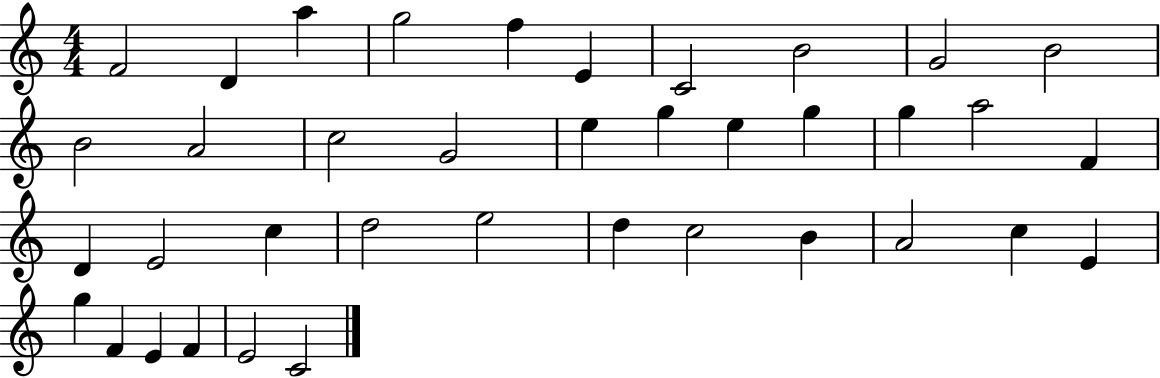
X:1
T:
M:4/4
L:1/8
K:C
F4 D2 a2 | g4 f2 E2 | C4 B4 | G4 B4 |
B4 A4 | c4 G4 | e2 g2 e2 g2 | g2 a4 F2 |
D2 E4 c2 | d4 e4 | d2 c4 B2 | A4 c2 E2 |
g2 F2 E2 F2 | E4 C4 |]